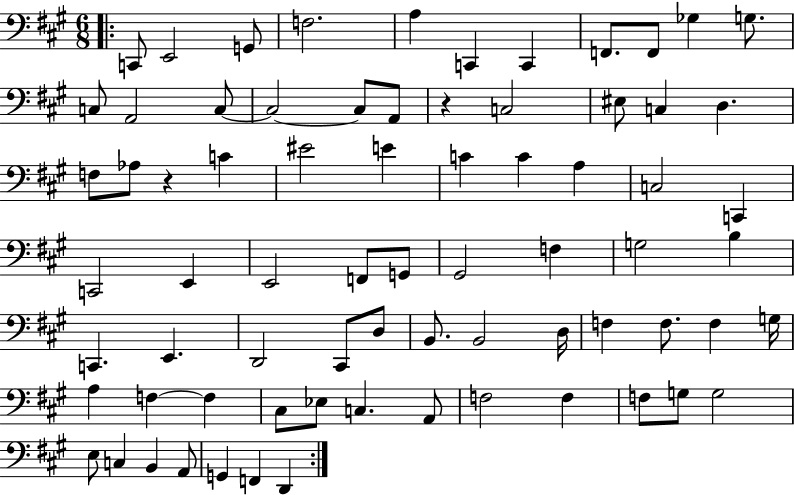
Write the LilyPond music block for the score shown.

{
  \clef bass
  \numericTimeSignature
  \time 6/8
  \key a \major
  \repeat volta 2 { \bar ".|:" c,8 e,2 g,8 | f2. | a4 c,4 c,4 | f,8. f,8 ges4 g8. | \break c8 a,2 c8~ | c2~ c8 a,8 | r4 c2 | eis8 c4 d4. | \break f8 aes8 r4 c'4 | eis'2 e'4 | c'4 c'4 a4 | c2 c,4 | \break c,2 e,4 | e,2 f,8 g,8 | gis,2 f4 | g2 b4 | \break c,4. e,4. | d,2 cis,8 d8 | b,8. b,2 d16 | f4 f8. f4 g16 | \break a4 f4~ f4 | cis8 ees8 c4. a,8 | f2 f4 | f8 g8 g2 | \break e8 c4 b,4 a,8 | g,4 f,4 d,4 | }
}